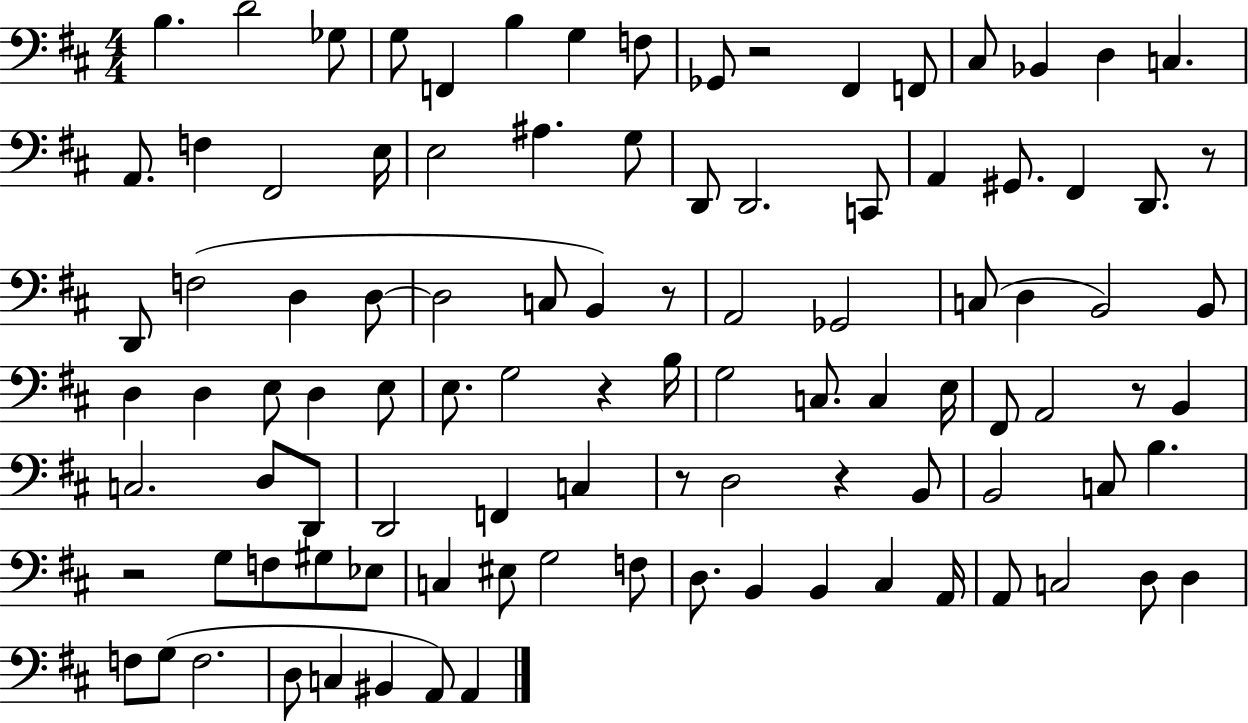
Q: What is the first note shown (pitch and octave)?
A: B3